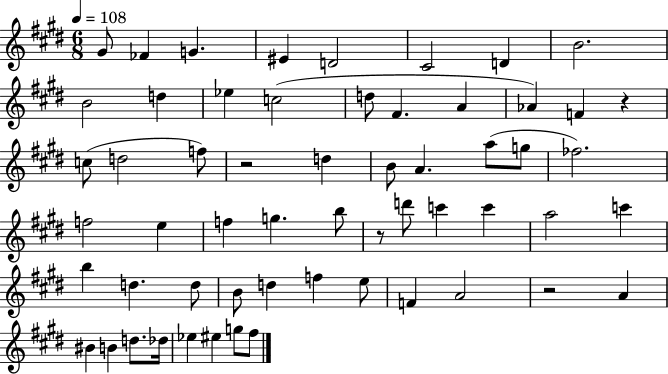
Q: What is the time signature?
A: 6/8